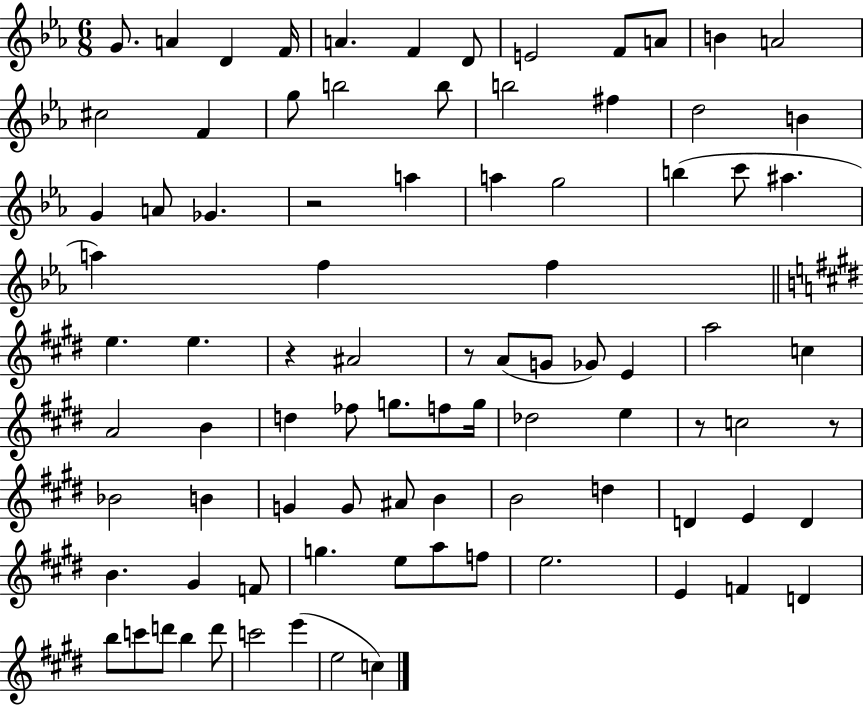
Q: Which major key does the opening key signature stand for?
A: Eb major